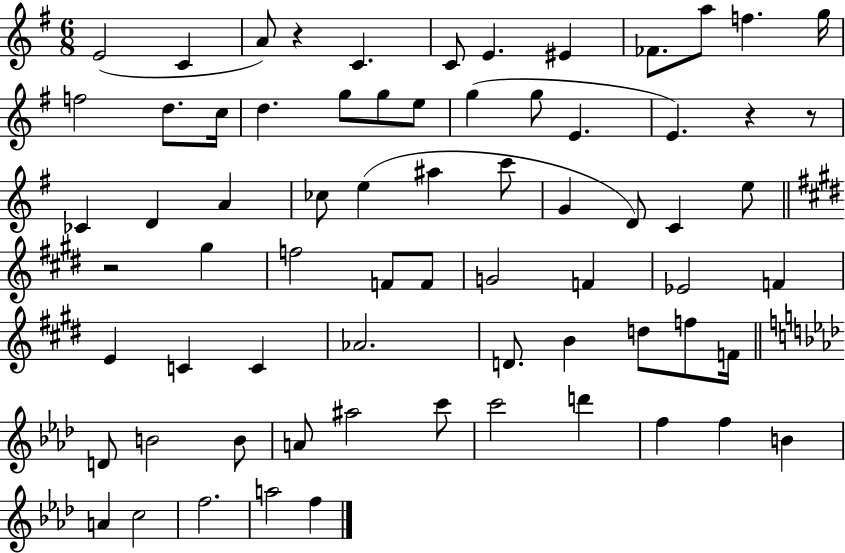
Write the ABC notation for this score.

X:1
T:
M:6/8
L:1/8
K:G
(E4 C2 | A) z2 C3 | C E3 ^E2 | _F3/2 a =f3 g/2 |
=f4 d3/2 c/2 | d3 g g e | (g2 g E3 | E3) z2 z |
_C2 D2 A2 | _c (e2 ^a2 =c' | G2 D) C2 e ||
K:E
z4 g2 | =f4 =F =F | =G4 =F2 | _E4 =F2 |
E2 =C2 =C2 | _A6 | =D3/2 B2 =d =f =F/2 ||
K:Fm
=D =B4 =B | =A ^a4 c' | c'4 =d'2 | f2 f2 =B2 |
=A2 c4 | f6 | =a4 f2 |]